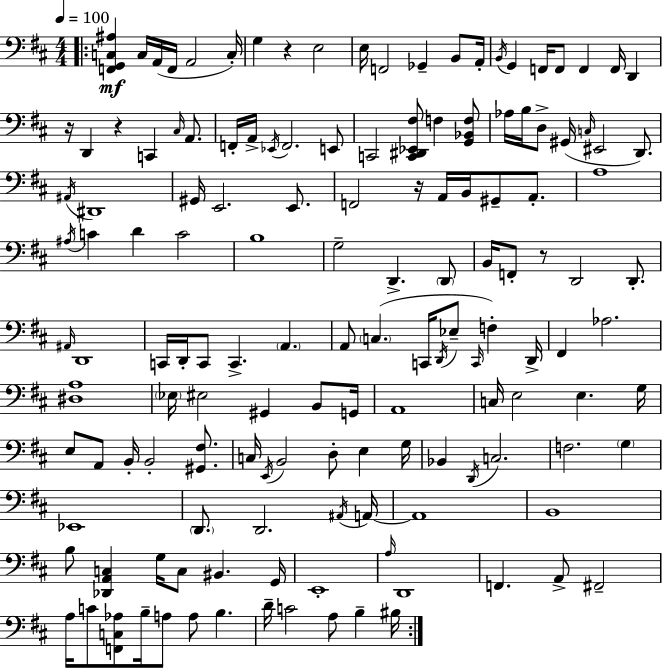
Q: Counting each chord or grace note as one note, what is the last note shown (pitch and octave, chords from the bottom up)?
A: B#3